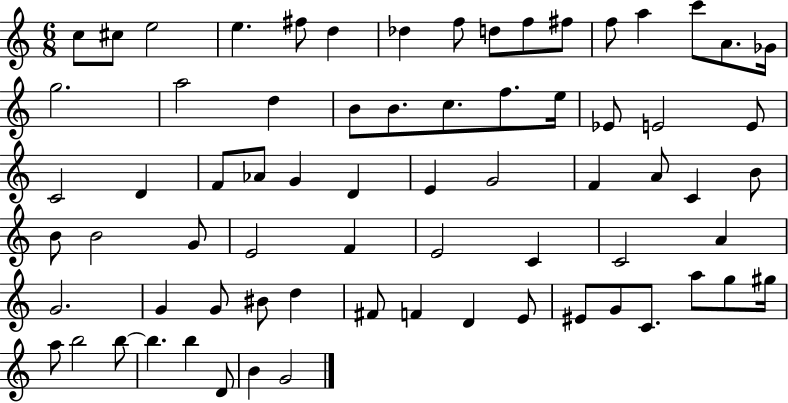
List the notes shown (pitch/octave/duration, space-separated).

C5/e C#5/e E5/h E5/q. F#5/e D5/q Db5/q F5/e D5/e F5/e F#5/e F5/e A5/q C6/e A4/e. Gb4/s G5/h. A5/h D5/q B4/e B4/e. C5/e. F5/e. E5/s Eb4/e E4/h E4/e C4/h D4/q F4/e Ab4/e G4/q D4/q E4/q G4/h F4/q A4/e C4/q B4/e B4/e B4/h G4/e E4/h F4/q E4/h C4/q C4/h A4/q G4/h. G4/q G4/e B#4/e D5/q F#4/e F4/q D4/q E4/e E#4/e G4/e C4/e. A5/e G5/e G#5/s A5/e B5/h B5/e B5/q. B5/q D4/e B4/q G4/h